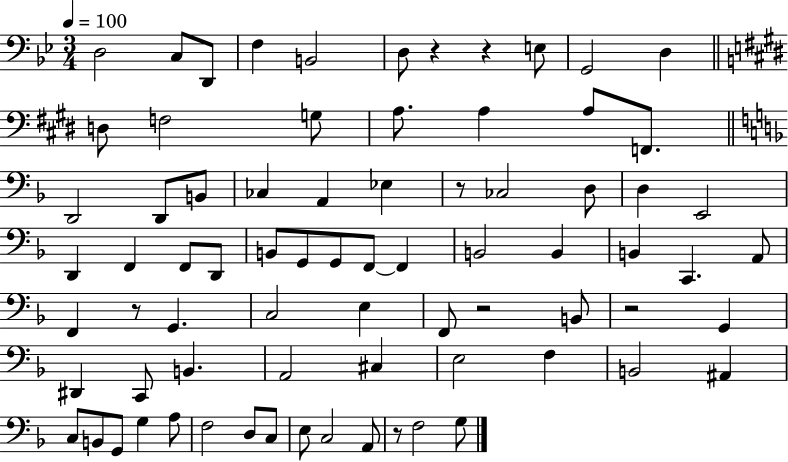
{
  \clef bass
  \numericTimeSignature
  \time 3/4
  \key bes \major
  \tempo 4 = 100
  d2 c8 d,8 | f4 b,2 | d8 r4 r4 e8 | g,2 d4 | \break \bar "||" \break \key e \major d8 f2 g8 | a8. a4 a8 f,8. | \bar "||" \break \key f \major d,2 d,8 b,8 | ces4 a,4 ees4 | r8 ces2 d8 | d4 e,2 | \break d,4 f,4 f,8 d,8 | b,8 g,8 g,8 f,8~ f,4 | b,2 b,4 | b,4 c,4. a,8 | \break f,4 r8 g,4. | c2 e4 | f,8 r2 b,8 | r2 g,4 | \break dis,4 c,8 b,4. | a,2 cis4 | e2 f4 | b,2 ais,4 | \break c8 b,8 g,8 g4 a8 | f2 d8 c8 | e8 c2 a,8 | r8 f2 g8 | \break \bar "|."
}